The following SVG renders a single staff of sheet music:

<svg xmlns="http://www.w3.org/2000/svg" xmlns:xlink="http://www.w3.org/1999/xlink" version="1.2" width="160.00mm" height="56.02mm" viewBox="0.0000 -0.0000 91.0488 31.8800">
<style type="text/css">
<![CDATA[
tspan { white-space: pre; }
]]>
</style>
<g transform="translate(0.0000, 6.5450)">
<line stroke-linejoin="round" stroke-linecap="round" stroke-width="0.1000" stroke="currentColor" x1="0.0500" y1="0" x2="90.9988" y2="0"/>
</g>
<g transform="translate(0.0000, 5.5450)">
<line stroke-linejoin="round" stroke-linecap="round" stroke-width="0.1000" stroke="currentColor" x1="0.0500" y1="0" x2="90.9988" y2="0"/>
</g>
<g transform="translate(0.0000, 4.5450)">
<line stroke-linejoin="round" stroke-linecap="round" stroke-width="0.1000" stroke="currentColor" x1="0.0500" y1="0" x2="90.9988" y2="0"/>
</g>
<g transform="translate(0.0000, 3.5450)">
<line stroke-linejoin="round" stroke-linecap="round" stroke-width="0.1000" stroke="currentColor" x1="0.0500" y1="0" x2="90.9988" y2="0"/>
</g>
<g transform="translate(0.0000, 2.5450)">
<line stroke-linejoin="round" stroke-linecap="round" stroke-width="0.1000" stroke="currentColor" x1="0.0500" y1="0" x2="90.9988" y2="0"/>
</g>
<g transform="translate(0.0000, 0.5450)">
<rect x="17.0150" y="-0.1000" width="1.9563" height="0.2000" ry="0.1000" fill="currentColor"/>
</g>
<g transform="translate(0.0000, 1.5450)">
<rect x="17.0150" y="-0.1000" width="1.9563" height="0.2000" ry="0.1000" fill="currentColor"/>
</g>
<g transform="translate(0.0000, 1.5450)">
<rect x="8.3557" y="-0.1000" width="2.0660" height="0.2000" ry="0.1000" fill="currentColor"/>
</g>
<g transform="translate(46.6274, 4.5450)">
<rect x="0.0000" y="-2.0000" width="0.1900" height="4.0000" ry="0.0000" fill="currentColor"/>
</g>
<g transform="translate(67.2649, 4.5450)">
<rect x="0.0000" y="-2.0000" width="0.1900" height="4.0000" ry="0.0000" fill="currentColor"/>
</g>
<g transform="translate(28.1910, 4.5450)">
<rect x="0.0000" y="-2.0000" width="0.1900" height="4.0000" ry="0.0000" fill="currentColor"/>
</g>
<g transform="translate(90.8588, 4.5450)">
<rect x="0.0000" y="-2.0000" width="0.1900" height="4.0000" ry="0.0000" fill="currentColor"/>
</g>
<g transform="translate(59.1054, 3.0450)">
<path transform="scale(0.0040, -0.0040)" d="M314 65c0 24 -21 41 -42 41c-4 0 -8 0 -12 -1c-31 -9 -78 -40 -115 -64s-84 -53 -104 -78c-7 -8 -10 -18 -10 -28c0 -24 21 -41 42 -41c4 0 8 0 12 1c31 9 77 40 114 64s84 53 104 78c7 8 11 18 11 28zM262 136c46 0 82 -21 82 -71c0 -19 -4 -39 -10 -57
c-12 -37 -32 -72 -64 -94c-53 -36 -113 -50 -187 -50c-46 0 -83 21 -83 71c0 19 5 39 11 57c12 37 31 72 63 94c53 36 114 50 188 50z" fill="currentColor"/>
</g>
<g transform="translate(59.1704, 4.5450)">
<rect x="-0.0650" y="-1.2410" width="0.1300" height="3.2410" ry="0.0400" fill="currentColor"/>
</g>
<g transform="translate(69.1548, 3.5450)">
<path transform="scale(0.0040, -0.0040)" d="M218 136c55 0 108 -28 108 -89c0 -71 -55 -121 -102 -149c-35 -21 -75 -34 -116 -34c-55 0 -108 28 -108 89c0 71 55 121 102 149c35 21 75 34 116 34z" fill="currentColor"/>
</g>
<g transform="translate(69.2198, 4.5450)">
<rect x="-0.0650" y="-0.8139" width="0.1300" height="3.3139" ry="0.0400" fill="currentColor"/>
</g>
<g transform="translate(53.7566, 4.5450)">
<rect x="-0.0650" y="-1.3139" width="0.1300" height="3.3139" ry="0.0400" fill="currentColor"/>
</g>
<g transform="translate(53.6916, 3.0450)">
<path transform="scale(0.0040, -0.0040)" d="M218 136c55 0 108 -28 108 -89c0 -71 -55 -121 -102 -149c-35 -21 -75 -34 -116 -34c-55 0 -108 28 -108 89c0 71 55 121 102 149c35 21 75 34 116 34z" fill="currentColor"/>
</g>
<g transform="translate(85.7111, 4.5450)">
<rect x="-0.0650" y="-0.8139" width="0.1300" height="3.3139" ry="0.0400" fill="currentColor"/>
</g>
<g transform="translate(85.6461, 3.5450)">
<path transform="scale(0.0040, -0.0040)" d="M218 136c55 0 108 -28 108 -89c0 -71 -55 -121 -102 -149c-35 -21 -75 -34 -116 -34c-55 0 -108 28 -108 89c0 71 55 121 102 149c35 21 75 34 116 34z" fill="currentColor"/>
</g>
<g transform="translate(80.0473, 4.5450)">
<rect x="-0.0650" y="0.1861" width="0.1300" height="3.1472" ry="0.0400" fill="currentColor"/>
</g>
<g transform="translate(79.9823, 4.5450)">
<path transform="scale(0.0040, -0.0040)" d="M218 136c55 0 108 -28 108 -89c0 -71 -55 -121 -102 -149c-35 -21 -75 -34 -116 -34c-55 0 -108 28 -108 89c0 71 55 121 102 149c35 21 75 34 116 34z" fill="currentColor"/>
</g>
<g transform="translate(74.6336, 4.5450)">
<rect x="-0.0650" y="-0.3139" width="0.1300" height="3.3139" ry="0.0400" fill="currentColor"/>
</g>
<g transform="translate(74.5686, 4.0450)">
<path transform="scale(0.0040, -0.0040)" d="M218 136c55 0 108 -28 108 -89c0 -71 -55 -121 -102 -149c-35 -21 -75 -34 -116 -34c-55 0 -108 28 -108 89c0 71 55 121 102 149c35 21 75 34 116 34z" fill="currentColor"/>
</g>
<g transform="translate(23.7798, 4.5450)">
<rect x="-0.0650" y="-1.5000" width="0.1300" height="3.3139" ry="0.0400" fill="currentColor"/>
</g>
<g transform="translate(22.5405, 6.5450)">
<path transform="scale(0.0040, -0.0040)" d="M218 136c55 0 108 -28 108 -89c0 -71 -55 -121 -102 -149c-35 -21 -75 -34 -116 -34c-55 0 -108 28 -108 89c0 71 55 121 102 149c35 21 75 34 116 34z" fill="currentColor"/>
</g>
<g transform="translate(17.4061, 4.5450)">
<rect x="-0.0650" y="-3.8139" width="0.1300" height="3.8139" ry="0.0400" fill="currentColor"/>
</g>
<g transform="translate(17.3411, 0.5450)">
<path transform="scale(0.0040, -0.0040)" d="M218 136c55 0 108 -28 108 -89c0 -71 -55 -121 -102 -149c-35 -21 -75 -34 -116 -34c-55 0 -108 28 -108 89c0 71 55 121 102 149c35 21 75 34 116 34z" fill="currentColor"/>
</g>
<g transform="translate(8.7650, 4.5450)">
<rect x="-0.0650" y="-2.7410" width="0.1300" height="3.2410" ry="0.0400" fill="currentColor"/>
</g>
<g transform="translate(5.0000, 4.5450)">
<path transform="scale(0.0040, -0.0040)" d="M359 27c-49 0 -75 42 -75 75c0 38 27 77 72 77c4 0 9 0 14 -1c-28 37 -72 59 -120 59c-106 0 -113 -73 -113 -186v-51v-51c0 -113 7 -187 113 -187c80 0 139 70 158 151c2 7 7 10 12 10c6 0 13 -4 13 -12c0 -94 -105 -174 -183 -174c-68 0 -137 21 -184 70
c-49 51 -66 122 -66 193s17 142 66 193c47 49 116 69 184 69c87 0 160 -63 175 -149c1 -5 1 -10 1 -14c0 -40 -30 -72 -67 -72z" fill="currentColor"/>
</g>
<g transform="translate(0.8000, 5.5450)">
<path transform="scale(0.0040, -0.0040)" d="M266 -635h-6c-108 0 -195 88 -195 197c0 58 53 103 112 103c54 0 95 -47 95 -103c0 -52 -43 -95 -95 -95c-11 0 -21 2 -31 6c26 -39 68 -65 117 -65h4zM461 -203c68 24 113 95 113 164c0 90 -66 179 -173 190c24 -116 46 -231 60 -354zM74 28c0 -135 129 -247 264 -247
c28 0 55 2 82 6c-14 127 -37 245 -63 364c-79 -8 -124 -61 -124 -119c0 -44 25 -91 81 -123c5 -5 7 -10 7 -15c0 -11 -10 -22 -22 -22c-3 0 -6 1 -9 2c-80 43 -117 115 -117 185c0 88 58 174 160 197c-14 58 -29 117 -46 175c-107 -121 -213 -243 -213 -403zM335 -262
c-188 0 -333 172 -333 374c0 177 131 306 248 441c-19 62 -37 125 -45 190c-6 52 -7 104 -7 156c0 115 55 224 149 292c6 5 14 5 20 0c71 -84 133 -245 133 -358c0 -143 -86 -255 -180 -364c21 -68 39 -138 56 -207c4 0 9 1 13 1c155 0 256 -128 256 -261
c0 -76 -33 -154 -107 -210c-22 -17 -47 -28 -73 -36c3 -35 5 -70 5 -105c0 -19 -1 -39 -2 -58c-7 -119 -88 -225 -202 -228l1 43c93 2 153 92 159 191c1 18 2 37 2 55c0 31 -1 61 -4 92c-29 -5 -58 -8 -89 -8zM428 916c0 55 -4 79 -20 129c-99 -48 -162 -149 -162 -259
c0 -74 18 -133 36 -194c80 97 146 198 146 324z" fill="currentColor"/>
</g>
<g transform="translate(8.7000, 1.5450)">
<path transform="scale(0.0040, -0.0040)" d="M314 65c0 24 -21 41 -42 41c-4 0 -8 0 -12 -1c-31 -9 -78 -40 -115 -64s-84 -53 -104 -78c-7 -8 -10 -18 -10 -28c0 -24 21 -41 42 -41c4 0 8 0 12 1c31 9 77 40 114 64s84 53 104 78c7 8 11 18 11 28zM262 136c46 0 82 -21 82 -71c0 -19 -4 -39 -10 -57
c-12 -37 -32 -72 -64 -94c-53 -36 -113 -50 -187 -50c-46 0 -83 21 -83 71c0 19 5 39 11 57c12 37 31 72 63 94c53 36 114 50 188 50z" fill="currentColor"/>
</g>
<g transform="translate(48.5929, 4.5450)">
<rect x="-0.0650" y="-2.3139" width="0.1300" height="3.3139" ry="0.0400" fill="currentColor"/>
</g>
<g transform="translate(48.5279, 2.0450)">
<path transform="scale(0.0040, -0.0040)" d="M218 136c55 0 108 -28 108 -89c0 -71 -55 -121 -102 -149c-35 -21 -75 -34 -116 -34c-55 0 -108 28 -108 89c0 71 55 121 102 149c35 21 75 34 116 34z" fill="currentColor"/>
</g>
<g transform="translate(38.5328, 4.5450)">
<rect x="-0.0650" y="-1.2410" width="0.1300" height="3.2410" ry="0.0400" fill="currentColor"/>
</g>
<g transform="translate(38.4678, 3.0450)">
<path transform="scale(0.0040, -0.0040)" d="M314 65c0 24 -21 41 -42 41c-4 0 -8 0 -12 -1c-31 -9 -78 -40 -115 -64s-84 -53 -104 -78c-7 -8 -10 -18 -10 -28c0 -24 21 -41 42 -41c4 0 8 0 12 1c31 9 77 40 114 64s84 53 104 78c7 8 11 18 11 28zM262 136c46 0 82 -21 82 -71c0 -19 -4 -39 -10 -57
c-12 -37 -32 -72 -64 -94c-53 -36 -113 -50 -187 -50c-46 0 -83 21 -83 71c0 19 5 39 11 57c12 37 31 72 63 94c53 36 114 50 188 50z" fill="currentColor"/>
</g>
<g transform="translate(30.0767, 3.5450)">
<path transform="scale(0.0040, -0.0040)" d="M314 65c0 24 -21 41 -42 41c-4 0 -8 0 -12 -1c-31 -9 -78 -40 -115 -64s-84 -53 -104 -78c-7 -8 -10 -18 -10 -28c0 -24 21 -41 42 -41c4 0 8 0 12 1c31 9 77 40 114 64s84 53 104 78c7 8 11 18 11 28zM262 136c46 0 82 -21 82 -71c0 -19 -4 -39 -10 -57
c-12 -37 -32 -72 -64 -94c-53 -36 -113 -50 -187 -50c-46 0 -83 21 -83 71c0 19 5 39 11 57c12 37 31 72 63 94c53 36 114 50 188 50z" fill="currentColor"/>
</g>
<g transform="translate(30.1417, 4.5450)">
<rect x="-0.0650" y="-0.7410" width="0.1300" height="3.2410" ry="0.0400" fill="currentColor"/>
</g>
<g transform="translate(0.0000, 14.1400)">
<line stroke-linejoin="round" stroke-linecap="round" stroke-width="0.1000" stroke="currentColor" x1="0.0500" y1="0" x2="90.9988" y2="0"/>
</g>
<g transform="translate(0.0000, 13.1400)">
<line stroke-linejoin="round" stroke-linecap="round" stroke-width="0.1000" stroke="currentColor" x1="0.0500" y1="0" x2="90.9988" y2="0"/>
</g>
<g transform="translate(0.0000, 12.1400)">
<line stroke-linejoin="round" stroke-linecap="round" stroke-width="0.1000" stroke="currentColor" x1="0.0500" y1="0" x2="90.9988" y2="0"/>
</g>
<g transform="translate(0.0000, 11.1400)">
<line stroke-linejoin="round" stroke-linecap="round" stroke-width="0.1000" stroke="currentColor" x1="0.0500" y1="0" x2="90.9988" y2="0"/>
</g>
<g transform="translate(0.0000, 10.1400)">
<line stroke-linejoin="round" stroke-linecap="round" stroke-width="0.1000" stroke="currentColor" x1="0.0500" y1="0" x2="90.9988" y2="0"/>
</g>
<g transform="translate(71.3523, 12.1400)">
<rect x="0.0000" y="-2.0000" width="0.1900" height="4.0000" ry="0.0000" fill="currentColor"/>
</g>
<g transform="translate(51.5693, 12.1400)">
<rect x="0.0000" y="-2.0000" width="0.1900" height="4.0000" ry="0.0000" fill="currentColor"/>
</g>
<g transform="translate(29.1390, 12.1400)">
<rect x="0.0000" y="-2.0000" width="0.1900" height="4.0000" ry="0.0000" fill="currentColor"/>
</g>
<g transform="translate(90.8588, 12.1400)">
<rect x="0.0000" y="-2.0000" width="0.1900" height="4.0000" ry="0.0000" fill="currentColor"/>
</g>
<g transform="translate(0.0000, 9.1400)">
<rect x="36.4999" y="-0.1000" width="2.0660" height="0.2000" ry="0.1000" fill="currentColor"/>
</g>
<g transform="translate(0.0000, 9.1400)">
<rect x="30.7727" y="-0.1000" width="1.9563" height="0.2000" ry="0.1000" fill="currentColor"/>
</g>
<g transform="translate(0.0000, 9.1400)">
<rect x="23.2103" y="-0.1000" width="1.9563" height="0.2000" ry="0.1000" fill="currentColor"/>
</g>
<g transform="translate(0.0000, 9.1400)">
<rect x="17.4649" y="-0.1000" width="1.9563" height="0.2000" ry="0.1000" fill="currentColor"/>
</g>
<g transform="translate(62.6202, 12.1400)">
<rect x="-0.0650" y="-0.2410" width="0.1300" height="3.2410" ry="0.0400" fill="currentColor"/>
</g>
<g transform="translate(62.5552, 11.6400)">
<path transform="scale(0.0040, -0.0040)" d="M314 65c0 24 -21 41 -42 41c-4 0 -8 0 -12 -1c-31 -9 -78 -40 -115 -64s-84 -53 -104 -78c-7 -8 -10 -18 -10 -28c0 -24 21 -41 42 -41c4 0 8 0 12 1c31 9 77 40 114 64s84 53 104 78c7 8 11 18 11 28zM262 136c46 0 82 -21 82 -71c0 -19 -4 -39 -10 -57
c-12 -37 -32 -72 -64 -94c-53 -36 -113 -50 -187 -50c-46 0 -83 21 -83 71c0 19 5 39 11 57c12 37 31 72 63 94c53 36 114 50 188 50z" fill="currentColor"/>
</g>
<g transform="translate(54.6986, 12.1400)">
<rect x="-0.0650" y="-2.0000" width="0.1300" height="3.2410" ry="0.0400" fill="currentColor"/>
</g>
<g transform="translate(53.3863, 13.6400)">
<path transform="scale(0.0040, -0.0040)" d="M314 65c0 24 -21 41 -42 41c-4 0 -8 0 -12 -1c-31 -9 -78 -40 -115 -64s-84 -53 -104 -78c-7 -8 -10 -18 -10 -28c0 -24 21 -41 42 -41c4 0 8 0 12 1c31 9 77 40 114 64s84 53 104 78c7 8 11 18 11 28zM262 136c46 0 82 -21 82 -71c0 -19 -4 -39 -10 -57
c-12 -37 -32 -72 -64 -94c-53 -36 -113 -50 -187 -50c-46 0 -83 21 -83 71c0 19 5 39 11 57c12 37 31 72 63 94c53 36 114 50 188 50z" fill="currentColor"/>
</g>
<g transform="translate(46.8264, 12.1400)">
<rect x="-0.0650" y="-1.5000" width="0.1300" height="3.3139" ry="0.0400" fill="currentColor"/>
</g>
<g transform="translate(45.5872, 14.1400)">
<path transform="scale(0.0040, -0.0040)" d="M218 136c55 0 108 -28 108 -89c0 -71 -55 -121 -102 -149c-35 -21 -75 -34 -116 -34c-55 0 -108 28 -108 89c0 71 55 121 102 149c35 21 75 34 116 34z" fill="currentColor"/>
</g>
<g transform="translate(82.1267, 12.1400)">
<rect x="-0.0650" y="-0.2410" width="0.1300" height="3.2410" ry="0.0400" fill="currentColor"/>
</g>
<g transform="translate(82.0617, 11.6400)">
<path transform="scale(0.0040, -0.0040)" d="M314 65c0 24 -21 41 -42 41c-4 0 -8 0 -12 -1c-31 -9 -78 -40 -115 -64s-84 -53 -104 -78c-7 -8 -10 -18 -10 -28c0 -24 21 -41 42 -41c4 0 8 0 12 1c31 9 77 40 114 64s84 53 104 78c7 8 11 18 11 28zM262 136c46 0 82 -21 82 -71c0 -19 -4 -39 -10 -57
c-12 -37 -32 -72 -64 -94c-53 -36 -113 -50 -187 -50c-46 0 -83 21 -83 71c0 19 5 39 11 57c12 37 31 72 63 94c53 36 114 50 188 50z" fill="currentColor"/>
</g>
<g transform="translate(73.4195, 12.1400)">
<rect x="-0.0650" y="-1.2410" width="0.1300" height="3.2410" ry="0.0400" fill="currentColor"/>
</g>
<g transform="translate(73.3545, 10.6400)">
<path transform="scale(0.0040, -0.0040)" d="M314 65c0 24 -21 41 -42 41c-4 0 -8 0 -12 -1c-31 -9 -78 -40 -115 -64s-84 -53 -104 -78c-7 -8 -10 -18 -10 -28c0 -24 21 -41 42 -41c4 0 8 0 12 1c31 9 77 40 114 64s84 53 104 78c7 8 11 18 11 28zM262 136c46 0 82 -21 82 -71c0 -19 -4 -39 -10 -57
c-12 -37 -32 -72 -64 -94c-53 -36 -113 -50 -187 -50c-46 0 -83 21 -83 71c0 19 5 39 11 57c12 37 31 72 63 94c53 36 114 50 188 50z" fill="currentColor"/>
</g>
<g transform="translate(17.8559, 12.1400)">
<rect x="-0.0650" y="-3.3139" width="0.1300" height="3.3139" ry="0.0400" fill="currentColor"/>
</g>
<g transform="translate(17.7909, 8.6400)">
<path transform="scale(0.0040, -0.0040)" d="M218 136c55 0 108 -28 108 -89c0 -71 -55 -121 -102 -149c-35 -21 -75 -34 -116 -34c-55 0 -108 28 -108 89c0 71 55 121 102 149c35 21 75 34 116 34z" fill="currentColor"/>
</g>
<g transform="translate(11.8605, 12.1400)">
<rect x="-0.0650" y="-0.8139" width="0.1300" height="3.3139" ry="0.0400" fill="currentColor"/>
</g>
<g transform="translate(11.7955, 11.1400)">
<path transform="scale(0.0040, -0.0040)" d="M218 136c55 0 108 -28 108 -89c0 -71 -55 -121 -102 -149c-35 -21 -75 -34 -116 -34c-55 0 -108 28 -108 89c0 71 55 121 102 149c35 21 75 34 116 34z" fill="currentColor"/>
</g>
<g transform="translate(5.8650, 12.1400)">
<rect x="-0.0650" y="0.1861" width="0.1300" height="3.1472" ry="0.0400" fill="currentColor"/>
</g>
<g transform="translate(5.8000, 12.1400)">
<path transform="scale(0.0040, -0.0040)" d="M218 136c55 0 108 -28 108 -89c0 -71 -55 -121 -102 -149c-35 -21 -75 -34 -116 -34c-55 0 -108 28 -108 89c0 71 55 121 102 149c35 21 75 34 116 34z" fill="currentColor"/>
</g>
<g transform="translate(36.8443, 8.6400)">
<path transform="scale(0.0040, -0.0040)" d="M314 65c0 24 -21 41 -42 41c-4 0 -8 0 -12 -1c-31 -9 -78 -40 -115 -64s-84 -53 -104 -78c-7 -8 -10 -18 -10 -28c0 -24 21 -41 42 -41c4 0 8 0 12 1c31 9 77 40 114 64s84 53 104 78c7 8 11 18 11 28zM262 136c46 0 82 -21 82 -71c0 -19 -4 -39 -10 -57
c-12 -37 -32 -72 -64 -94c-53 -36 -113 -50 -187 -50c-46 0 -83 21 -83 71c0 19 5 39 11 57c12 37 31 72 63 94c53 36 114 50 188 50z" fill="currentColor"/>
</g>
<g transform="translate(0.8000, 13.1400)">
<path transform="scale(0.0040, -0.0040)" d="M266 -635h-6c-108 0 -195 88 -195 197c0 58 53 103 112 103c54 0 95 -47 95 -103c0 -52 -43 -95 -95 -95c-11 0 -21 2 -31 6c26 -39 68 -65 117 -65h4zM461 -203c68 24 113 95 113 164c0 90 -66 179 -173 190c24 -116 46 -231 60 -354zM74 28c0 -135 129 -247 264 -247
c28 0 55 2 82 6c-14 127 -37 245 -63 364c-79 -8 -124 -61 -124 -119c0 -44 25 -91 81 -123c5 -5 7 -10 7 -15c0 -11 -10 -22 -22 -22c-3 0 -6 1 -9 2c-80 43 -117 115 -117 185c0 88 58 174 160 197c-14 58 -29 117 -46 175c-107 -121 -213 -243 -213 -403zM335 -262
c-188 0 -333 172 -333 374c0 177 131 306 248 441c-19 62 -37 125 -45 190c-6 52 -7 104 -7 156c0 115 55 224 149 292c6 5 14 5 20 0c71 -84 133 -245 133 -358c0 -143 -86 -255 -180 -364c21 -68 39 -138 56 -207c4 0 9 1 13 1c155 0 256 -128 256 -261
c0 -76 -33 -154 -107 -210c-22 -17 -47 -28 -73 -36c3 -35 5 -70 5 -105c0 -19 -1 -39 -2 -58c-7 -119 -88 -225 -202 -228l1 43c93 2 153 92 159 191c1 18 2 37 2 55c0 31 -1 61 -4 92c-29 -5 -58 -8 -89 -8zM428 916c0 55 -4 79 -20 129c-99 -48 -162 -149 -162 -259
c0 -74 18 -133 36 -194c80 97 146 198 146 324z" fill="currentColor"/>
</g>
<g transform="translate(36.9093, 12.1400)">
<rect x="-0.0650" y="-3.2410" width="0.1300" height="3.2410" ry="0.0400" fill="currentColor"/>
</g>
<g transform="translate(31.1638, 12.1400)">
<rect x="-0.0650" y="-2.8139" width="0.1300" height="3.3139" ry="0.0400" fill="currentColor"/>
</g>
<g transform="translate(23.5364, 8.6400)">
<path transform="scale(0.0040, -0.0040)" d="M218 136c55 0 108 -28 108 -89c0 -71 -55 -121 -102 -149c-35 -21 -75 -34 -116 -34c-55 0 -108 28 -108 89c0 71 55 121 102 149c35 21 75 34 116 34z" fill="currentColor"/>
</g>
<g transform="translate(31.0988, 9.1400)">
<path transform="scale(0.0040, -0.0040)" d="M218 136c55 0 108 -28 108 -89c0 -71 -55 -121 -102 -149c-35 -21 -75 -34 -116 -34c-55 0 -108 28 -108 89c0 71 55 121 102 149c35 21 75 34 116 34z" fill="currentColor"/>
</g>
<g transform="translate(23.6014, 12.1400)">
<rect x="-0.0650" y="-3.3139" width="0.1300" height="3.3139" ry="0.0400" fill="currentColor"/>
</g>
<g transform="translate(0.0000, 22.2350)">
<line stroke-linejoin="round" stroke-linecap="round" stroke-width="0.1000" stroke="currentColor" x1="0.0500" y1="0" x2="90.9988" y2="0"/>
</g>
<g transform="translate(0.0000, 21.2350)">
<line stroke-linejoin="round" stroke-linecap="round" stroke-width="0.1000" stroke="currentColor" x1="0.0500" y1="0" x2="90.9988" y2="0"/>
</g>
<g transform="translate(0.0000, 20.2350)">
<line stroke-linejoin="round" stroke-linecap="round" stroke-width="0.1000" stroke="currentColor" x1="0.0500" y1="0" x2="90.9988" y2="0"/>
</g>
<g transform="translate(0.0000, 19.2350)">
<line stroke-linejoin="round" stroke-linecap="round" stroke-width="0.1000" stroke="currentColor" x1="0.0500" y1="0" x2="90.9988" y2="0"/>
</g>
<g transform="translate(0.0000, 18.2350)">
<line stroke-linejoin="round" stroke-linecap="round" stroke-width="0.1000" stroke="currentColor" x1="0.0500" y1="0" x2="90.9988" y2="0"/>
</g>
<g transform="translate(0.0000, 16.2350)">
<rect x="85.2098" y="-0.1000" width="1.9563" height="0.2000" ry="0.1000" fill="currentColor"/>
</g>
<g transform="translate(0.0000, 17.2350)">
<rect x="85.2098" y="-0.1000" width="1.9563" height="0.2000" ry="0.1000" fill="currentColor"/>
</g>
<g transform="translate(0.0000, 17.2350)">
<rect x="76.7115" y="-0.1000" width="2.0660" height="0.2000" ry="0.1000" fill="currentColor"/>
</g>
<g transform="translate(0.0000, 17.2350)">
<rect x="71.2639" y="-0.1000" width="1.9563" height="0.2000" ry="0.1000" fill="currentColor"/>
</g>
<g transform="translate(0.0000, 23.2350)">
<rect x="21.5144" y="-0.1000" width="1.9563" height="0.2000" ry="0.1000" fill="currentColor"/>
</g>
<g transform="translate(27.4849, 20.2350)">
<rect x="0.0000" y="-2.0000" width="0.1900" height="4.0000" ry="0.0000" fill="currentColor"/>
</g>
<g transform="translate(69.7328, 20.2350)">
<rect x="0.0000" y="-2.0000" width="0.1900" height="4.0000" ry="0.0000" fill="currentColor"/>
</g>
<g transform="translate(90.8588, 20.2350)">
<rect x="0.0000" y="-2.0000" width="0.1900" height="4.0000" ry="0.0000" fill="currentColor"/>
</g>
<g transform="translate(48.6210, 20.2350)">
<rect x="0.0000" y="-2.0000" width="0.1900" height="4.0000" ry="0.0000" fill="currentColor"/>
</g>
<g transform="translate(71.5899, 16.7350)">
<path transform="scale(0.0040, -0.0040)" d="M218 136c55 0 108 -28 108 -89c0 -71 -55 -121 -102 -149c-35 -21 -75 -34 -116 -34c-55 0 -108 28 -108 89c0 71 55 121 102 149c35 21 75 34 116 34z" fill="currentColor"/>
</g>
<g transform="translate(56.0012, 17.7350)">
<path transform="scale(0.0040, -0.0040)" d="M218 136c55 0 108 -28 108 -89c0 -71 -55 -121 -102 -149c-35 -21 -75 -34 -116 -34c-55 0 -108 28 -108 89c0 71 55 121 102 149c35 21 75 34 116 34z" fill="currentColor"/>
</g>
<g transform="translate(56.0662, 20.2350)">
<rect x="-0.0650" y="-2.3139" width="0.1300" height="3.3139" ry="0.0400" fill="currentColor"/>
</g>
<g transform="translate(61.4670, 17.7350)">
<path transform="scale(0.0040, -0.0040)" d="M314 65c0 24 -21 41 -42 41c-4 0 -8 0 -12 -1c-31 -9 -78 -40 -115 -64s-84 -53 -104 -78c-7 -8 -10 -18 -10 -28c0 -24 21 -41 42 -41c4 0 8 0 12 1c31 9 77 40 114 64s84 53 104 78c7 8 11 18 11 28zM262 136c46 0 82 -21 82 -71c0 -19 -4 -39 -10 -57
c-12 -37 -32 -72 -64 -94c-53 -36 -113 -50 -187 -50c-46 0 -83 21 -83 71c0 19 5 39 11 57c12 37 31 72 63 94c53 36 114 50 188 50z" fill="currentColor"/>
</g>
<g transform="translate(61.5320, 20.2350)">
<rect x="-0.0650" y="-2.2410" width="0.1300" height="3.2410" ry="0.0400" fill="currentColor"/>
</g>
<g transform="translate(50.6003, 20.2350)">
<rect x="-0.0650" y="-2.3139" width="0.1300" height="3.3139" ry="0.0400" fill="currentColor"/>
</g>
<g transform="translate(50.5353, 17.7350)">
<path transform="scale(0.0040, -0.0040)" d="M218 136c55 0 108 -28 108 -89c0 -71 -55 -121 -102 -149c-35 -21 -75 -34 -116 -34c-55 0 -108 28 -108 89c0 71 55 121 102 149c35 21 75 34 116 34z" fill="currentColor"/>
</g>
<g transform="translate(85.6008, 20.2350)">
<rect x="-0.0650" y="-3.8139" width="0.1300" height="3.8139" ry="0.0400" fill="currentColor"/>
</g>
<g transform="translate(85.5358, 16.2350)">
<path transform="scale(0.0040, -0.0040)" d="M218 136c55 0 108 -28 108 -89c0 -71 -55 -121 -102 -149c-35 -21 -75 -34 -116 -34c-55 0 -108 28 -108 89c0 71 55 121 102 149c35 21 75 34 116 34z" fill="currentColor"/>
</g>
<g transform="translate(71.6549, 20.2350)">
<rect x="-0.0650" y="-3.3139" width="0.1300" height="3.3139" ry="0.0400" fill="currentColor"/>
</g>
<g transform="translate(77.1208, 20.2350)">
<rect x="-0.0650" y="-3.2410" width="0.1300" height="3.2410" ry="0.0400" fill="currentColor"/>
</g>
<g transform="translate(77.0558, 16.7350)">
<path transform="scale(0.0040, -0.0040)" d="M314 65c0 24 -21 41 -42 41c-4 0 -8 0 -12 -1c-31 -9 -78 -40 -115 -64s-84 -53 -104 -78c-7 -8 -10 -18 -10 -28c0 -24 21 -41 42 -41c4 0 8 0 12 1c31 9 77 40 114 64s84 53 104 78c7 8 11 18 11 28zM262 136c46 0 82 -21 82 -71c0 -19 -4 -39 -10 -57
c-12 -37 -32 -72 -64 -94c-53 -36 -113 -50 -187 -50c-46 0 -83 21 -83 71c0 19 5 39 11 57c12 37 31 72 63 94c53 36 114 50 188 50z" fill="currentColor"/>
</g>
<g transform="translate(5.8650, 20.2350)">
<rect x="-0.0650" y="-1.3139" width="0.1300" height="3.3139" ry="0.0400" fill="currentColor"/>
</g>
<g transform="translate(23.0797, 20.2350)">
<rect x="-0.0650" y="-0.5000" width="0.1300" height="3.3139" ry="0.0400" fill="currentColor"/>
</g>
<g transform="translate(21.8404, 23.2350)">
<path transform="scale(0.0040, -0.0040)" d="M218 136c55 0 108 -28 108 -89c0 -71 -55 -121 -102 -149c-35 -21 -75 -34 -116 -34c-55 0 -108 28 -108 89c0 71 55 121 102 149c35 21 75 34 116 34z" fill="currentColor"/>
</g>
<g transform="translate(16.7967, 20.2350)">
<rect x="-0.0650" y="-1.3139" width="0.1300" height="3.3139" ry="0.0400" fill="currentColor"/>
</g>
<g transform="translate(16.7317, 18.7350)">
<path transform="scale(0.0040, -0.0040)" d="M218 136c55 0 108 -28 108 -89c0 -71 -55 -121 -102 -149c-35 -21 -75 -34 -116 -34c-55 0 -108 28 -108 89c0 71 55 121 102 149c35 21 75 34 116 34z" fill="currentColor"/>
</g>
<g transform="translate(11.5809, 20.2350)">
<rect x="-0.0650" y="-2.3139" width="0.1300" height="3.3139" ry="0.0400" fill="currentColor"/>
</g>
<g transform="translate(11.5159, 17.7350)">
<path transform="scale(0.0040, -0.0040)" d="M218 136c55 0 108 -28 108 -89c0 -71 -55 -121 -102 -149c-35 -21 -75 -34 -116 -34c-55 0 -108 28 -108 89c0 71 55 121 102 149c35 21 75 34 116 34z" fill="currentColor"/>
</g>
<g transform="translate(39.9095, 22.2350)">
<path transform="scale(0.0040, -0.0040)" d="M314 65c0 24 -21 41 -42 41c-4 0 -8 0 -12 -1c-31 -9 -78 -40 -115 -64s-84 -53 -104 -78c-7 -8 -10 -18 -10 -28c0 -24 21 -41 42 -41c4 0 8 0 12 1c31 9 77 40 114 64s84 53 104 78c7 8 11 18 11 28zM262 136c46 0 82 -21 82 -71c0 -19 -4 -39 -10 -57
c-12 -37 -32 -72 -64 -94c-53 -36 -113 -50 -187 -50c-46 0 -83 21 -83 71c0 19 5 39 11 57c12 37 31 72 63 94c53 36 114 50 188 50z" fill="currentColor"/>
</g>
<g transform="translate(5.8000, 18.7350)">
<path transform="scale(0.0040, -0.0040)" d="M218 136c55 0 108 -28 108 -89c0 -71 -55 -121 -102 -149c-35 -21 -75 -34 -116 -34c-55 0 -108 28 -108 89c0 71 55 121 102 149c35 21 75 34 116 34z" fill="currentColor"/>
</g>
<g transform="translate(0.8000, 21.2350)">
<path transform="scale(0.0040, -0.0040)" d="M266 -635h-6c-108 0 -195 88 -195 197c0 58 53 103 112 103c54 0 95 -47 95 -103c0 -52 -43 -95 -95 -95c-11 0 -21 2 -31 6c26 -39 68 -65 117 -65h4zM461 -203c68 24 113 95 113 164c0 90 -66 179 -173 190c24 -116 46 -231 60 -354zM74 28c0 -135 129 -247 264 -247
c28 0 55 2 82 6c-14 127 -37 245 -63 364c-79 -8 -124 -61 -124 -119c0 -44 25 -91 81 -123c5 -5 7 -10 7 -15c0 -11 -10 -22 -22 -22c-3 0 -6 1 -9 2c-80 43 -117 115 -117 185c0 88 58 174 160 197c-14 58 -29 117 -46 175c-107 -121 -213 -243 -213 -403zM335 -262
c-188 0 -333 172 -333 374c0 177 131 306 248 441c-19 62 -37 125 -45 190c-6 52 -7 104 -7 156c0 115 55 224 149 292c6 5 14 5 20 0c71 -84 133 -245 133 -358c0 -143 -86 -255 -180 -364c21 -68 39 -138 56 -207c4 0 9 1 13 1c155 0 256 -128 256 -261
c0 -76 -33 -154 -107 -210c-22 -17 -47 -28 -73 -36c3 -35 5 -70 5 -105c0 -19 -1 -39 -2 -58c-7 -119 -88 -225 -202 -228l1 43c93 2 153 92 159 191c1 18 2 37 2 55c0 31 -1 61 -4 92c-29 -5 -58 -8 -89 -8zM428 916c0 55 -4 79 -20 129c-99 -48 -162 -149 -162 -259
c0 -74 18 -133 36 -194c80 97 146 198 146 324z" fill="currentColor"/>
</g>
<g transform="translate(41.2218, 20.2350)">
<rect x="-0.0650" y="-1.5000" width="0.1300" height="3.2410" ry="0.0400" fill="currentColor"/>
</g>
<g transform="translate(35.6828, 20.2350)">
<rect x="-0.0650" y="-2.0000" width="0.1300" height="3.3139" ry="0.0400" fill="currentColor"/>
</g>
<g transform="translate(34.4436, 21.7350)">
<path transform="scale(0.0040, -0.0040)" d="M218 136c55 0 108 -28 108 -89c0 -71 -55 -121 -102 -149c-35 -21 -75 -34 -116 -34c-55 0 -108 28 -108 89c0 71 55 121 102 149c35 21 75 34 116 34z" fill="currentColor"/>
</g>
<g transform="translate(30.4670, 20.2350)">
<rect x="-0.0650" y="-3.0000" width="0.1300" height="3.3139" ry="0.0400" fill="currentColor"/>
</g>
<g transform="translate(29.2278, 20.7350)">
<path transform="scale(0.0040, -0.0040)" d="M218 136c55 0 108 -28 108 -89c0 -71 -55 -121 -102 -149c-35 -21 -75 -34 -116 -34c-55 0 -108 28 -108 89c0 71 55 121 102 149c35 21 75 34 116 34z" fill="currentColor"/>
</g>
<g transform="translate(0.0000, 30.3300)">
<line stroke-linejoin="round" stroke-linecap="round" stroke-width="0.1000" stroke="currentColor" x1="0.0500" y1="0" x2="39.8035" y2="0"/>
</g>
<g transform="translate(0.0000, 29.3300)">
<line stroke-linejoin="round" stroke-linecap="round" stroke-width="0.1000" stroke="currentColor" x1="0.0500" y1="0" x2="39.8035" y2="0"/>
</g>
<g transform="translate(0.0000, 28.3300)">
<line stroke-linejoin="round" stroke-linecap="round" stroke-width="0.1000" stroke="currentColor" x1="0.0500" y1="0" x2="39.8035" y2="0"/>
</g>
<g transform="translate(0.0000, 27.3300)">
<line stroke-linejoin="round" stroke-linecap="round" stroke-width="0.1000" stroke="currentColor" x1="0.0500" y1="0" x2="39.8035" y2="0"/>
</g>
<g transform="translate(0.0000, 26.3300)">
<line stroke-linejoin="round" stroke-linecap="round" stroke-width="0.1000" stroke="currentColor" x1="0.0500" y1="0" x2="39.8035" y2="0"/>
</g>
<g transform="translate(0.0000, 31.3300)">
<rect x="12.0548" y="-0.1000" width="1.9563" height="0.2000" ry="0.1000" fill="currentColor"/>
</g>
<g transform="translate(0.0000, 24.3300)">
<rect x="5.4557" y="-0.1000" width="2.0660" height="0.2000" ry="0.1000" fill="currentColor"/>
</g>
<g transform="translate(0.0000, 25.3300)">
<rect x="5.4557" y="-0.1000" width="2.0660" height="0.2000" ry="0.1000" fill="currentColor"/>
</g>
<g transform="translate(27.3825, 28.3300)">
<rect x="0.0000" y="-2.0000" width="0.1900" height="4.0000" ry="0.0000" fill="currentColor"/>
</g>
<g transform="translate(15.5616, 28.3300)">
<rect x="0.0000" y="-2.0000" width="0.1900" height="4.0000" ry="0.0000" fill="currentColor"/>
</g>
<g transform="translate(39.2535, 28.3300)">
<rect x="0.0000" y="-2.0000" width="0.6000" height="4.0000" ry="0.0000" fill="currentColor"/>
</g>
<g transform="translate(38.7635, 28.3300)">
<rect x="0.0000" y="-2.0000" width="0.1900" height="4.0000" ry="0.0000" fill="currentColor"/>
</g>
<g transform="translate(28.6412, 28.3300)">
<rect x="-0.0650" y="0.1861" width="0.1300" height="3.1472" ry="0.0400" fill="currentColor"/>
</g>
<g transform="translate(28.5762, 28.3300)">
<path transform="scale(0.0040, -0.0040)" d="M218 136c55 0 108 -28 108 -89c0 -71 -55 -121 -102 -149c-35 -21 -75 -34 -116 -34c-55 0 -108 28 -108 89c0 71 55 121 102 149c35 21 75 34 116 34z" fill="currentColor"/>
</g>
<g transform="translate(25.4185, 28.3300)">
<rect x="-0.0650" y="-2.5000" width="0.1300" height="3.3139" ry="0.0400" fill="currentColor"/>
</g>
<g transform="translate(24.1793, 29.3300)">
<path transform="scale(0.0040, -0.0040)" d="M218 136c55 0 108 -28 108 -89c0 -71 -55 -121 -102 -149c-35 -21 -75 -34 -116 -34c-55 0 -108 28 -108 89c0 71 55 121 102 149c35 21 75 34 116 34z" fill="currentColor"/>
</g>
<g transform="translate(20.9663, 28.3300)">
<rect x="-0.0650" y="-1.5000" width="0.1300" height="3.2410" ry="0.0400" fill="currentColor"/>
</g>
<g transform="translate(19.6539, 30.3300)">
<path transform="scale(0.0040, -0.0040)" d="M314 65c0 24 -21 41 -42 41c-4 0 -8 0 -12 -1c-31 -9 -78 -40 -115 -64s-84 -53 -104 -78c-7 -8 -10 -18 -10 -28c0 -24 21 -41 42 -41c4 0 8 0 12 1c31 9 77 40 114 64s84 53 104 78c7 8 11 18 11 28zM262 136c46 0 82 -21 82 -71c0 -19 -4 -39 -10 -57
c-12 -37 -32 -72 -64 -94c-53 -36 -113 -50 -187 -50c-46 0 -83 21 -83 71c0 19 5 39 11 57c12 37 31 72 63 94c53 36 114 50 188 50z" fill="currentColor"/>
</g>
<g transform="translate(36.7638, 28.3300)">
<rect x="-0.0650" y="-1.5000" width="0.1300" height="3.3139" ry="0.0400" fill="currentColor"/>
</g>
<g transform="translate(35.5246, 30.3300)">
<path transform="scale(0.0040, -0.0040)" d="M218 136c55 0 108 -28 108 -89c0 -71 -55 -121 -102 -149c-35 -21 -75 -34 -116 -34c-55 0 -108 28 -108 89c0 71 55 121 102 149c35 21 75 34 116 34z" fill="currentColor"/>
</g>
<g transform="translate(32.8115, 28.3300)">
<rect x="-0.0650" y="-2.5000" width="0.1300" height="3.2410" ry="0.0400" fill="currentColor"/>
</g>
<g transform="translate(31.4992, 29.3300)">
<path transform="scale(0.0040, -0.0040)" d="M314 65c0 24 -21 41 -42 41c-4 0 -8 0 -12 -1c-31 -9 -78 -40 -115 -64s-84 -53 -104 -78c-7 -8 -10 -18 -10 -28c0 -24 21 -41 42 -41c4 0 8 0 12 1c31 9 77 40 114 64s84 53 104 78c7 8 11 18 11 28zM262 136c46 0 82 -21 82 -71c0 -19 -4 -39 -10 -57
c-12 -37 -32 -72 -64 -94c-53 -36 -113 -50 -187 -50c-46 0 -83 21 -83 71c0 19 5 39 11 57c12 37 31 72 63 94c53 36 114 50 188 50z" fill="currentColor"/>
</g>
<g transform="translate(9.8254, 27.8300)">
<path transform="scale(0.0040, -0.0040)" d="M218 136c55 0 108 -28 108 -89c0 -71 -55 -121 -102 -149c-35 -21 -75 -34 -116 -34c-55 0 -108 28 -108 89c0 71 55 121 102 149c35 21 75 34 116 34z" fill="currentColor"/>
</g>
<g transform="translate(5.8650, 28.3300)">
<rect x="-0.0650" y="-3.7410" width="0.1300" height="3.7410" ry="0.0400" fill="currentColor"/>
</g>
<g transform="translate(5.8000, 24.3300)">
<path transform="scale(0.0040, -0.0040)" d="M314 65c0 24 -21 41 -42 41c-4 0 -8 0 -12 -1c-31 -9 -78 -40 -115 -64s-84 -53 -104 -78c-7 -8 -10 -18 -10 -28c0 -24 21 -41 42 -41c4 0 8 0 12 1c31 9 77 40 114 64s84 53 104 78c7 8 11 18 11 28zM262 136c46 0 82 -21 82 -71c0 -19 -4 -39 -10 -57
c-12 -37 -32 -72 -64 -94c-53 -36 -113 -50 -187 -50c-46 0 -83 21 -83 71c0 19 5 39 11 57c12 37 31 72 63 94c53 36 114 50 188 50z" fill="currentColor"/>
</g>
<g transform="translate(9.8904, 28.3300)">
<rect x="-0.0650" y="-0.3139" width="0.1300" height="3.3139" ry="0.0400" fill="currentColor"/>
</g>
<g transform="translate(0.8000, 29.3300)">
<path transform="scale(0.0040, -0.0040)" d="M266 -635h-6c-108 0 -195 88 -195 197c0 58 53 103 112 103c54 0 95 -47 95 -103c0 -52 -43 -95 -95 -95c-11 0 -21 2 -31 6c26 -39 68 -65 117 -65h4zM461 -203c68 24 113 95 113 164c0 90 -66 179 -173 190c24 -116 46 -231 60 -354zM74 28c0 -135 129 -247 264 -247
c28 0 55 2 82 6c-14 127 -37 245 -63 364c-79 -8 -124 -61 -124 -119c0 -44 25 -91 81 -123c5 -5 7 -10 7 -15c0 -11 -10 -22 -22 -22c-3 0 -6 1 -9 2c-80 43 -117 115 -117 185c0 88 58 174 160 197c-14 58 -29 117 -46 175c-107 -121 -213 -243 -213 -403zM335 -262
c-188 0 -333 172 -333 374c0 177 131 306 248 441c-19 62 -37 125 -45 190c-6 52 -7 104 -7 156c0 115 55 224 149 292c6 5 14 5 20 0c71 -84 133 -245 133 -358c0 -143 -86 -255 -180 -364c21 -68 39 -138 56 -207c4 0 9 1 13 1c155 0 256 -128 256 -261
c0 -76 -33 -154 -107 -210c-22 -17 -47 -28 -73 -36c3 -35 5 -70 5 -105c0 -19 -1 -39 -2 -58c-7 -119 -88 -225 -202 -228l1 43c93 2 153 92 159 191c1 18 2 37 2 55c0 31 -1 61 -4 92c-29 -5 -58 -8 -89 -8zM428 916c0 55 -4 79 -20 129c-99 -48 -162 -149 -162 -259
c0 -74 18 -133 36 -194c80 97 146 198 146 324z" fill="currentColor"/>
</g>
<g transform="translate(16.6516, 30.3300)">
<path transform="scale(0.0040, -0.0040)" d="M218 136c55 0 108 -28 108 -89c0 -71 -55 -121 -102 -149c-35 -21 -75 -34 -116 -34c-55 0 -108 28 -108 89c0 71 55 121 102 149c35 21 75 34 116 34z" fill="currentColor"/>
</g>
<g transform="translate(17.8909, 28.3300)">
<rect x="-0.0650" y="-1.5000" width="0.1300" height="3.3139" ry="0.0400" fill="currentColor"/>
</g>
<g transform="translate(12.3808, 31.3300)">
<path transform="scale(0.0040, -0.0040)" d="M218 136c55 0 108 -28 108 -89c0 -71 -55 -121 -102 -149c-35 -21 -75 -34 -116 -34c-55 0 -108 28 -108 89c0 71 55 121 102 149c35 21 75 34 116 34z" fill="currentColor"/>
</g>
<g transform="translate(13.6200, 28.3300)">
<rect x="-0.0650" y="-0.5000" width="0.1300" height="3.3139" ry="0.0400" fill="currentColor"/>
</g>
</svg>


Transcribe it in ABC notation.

X:1
T:
M:C
L:1/8
K:C
a4 c'2 E2 | d4 e4 | g2 e2 e4 | d2 c2 B2 d2 |
B2 d2 b2 b2 | a2 b4 E2 | F4 c4 | e4 c4 |
e2 g2 e2 C2 | A2 F2 E4 | g2 g2 g4 | b2 b4 c'2 |
c'4 c2 C2 | E2 E4 G2 | B2 G4 E2 |]